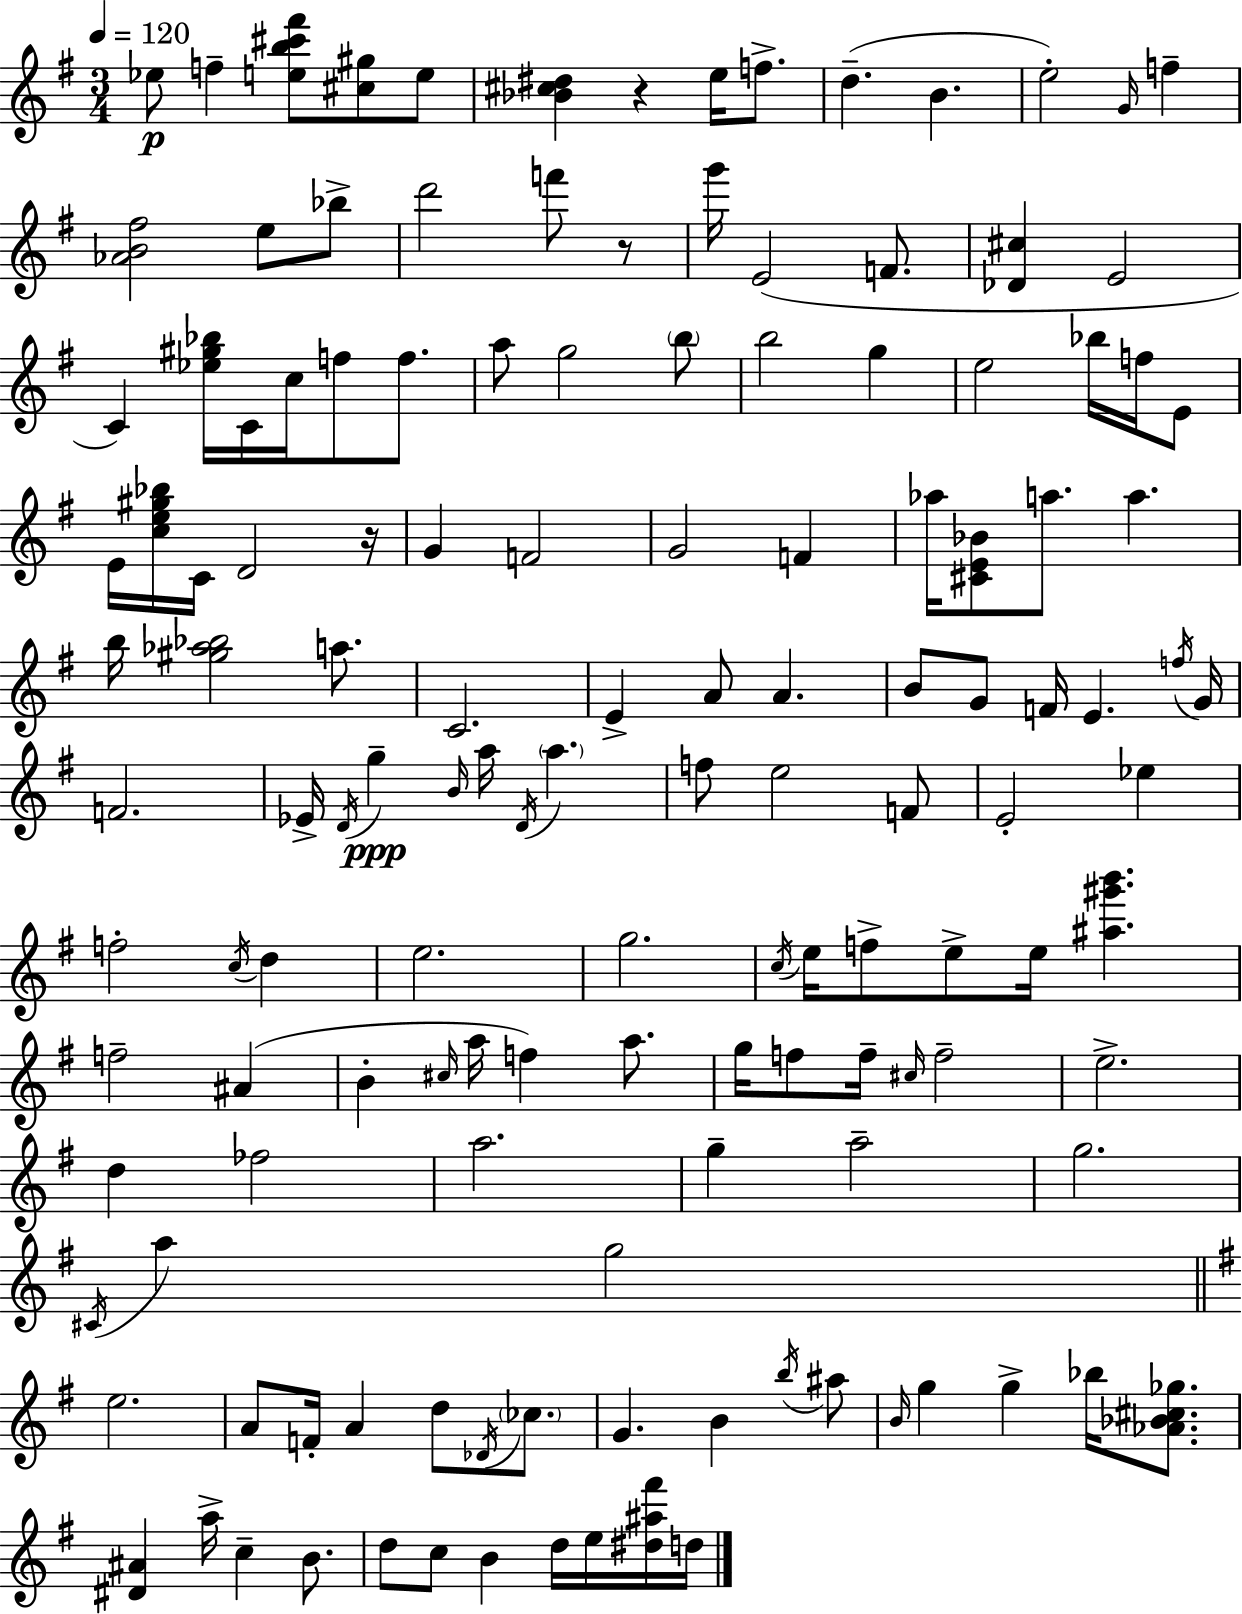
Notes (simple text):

Eb5/e F5/q [E5,B5,C#6,F#6]/e [C#5,G#5]/e E5/e [Bb4,C#5,D#5]/q R/q E5/s F5/e. D5/q. B4/q. E5/h {G4/s} F5/q [Ab4,B4,F#5]/h E5/e Bb5/e D6/h F6/e R/e G6/s E4/h F4/e. [Db4,C#5]/q E4/h C4/q [Eb5,G#5,Bb5]/s C4/s C5/s F5/e F5/e. A5/e G5/h B5/e B5/h G5/q E5/h Bb5/s F5/s E4/e E4/s [C5,E5,G#5,Bb5]/s C4/s D4/h R/s G4/q F4/h G4/h F4/q Ab5/s [C#4,E4,Bb4]/e A5/e. A5/q. B5/s [G#5,Ab5,Bb5]/h A5/e. C4/h. E4/q A4/e A4/q. B4/e G4/e F4/s E4/q. {F5/s} G4/s F4/h. Eb4/s {D4/s} G5/q {B4/s} A5/s {D4/s} A5/q. F5/e E5/h F4/e E4/h Eb5/q F5/h {C5/s} D5/q E5/h. G5/h. {C5/s} E5/s F5/e E5/e E5/s [A#5,G#6,B6]/q. F5/h A#4/q B4/q {C#5/s} A5/s F5/q A5/e. G5/s F5/e F5/s {C#5/s} F5/h E5/h. D5/q Fb5/h A5/h. G5/q A5/h G5/h. {C#4/s} A5/q G5/h E5/h. A4/e F4/s A4/q D5/e {Db4/s} Cb5/e. G4/q. B4/q {B5/s} A#5/e {B4/s} G5/q G5/q Bb5/s [Ab4,Bb4,C#5,Gb5]/e. [D#4,A#4]/q A5/s C5/q B4/e. D5/e C5/e B4/q D5/s E5/s [D#5,A#5,F#6]/s D5/s